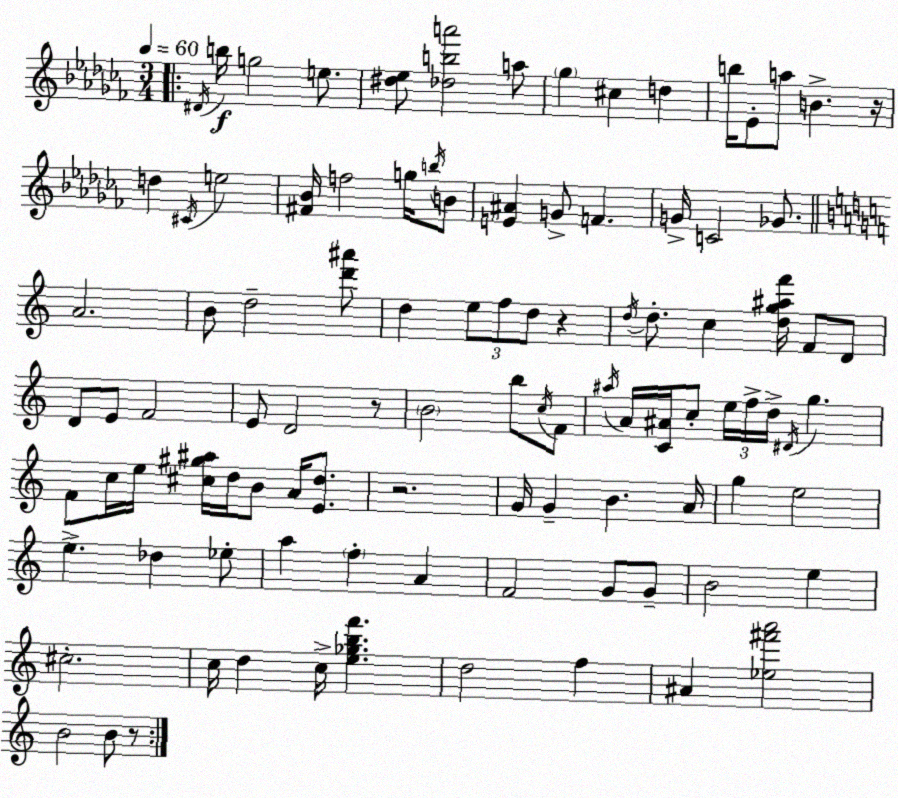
X:1
T:
M:3/4
L:1/8
Q:1/4=60
K:Abm
|: {/^D/2} !f!=b/2 =g4 =e3/2 | [^de] [_d=b=a']4 =a | g2 ^c2 =d2 | =b/2 .E =a !accent!=B3 z/2 |
=d2 {/^C/2} =e4 | [^FB]/2 =f4 =g/2 {/=b/2} =B | [=E^A]2 !accent!=G =F3 | !accent!=G/2 =C4 _G3/2 ||
K:C
A6 | B !tenuto!d4 [d'^a'] | d2 (3e f d z2 | {/d/2} .d3/2 c2 [dg^af']/2 F D |
D E F4 | E D4 z | B4 b {/c/2} F | {/^a/2} =A/2 [C^A]/2 .c (3e/2 !accent!f/2 !accent!d/2 {/^D/2} g3 |
F c/2 e/2 [^c^g^a]/2 d/2 B =A/2 [Ed]3/2 | z6 | G/2 !tenuto!G2 B3 A/2 | g2 e4 |
!accent!e3 _d2 ._e | a2 .f2 A2 | F4 G !tenuto!G | B4 e2 |
.^c6 | c/2 d2 !accent!c/2 [e_gbf']3 | d4 f2 | ^A2 [_e^f'=a']4 |
B4 B z :|